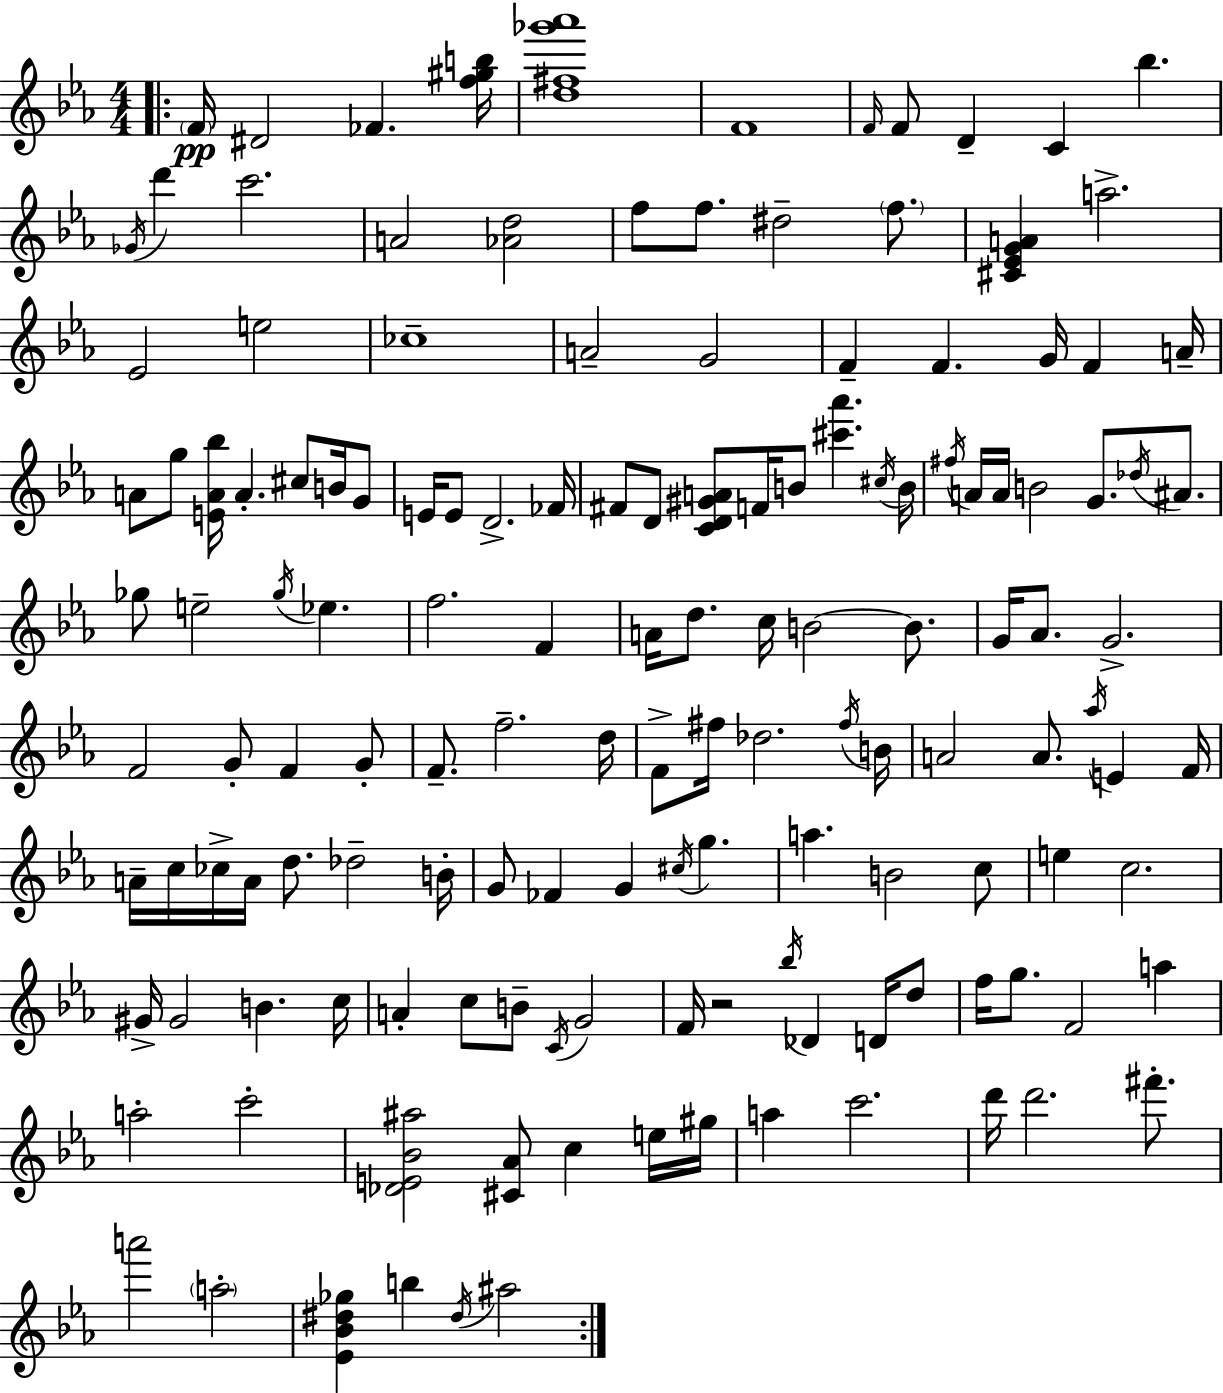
{
  \clef treble
  \numericTimeSignature
  \time 4/4
  \key c \minor
  \repeat volta 2 { \bar ".|:" \parenthesize f'16\pp dis'2 fes'4. <f'' gis'' b''>16 | <d'' fis'' ges''' aes'''>1 | f'1 | \grace { f'16 } f'8 d'4-- c'4 bes''4. | \break \acciaccatura { ges'16 } d'''4 c'''2. | a'2 <aes' d''>2 | f''8 f''8. dis''2-- \parenthesize f''8. | <cis' ees' g' a'>4 a''2.-> | \break ees'2 e''2 | ces''1-- | a'2-- g'2 | f'4-- f'4. g'16 f'4 a'16-- | \break a'8 g''8 <e' a' bes''>16 a'4.-. cis''8 b'16 g'8 | e'16 e'8 d'2.-> fes'16 | fis'8 d'8 <c' d' gis' a'>8 f'16 b'8 <cis''' aes'''>4. \acciaccatura { cis''16 } b'16 | \acciaccatura { fis''16 } a'16 a'16 b'2 g'8. \acciaccatura { des''16 } ais'8. | \break ges''8 e''2-- \acciaccatura { ges''16 } ees''4. | f''2. f'4 | a'16 d''8. c''16 b'2~ b'8. | g'16 aes'8. g'2.-> | \break f'2 g'8-. f'4 g'8-. | f'8.-- f''2.-- d''16 | f'8-> fis''16 des''2. \acciaccatura { fis''16 } b'16 | a'2 a'8. \acciaccatura { aes''16 } e'4 f'16 | \break a'16-- c''16 ces''16-> a'16 d''8. des''2-- b'16-. | g'8 fes'4 g'4 \acciaccatura { cis''16 } g''4. | a''4. b'2 c''8 | e''4 c''2. | \break gis'16-> gis'2 b'4. c''16 | a'4-. c''8 b'8-- \acciaccatura { c'16 } g'2 | f'16 r2 \acciaccatura { bes''16 } des'4 d'16 d''8 | f''16 g''8. f'2 a''4 | \break a''2-. c'''2-. | <des' e' bes' ais''>2 <cis' aes'>8 c''4 e''16 gis''16 | a''4 c'''2. | d'''16 d'''2. fis'''8.-. | \break a'''2 \parenthesize a''2-. | <ees' bes' dis'' ges''>4 b''4 \acciaccatura { dis''16 } ais''2 | }
}